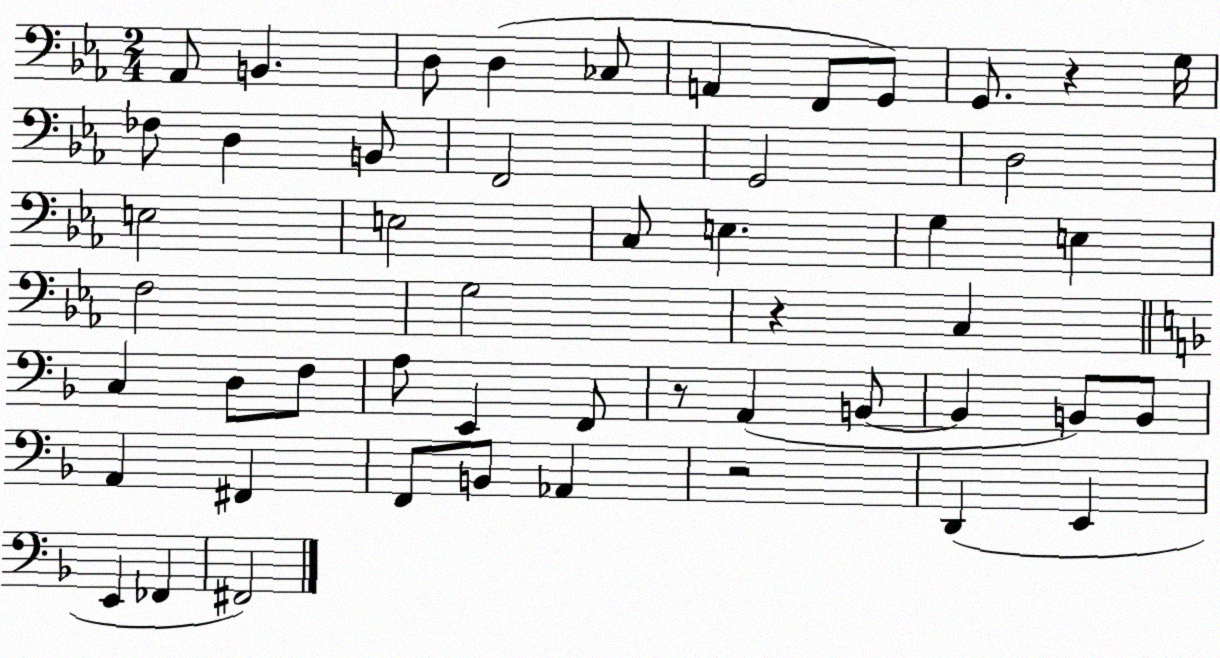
X:1
T:
M:2/4
L:1/8
K:Eb clef=bass
A,, =B,,3 | D, (D,2 _C, | =A,,2 F,, G,,) | G,,3/2 z2 G,/2 |
_F, D,2 =B,, | F,,4 | G,,4 | D,4 |
=E,4 | =E,4 | C, =E,3 | G,2 =E,2 |
F,4 | G,4 | z2 C,2 ||
K:F clef=bass
C,2 D, F, | A, E,,2 F,, | z (A,,2 =B,,- | =B,,2 =B,,) =B,, |
A,,2 ^F,,2 | F,, =B,, _A,,2 | z4 | (D,,2 E,,2 |
E,,2 _F,,2 | ^F,,4) |]